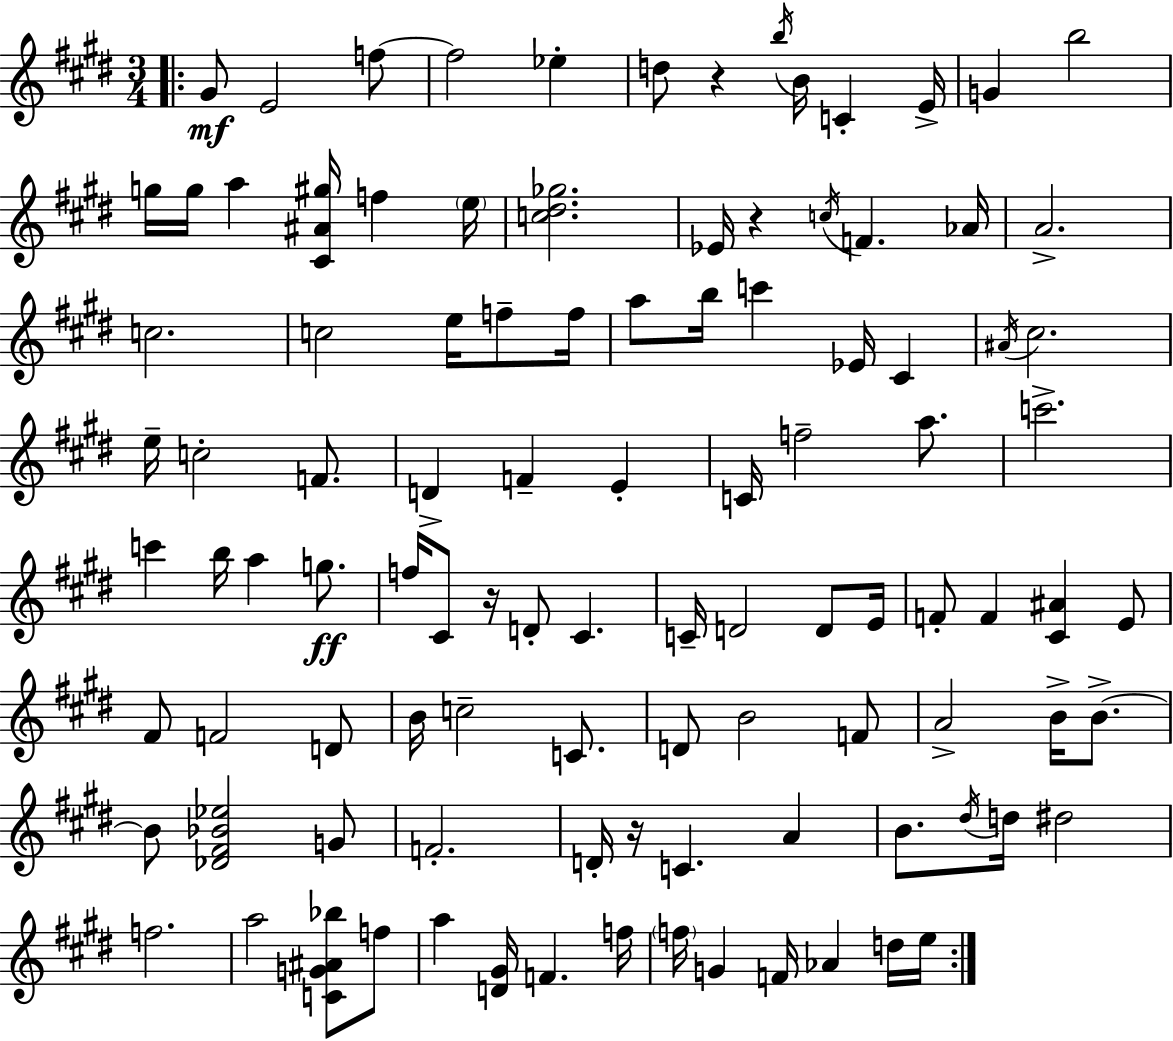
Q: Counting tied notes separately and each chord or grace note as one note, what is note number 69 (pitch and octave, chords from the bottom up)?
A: D4